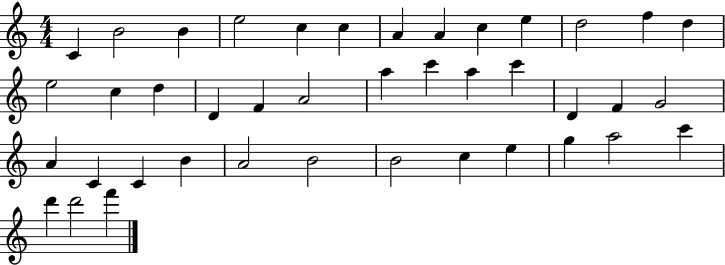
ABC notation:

X:1
T:
M:4/4
L:1/8
K:C
C2 B4 B2 | e4 c2 c2 | A2 A2 c2 e2 | d4 f2 d2 |
e4 c2 d2 | D2 F2 A4 | a2 c'2 a2 c'2 | D2 F2 G4 |
A2 C2 C2 B2 | A4 B4 | B4 c2 e2 | g2 a4 c'2 |
d'2 d'4 f'2 |]